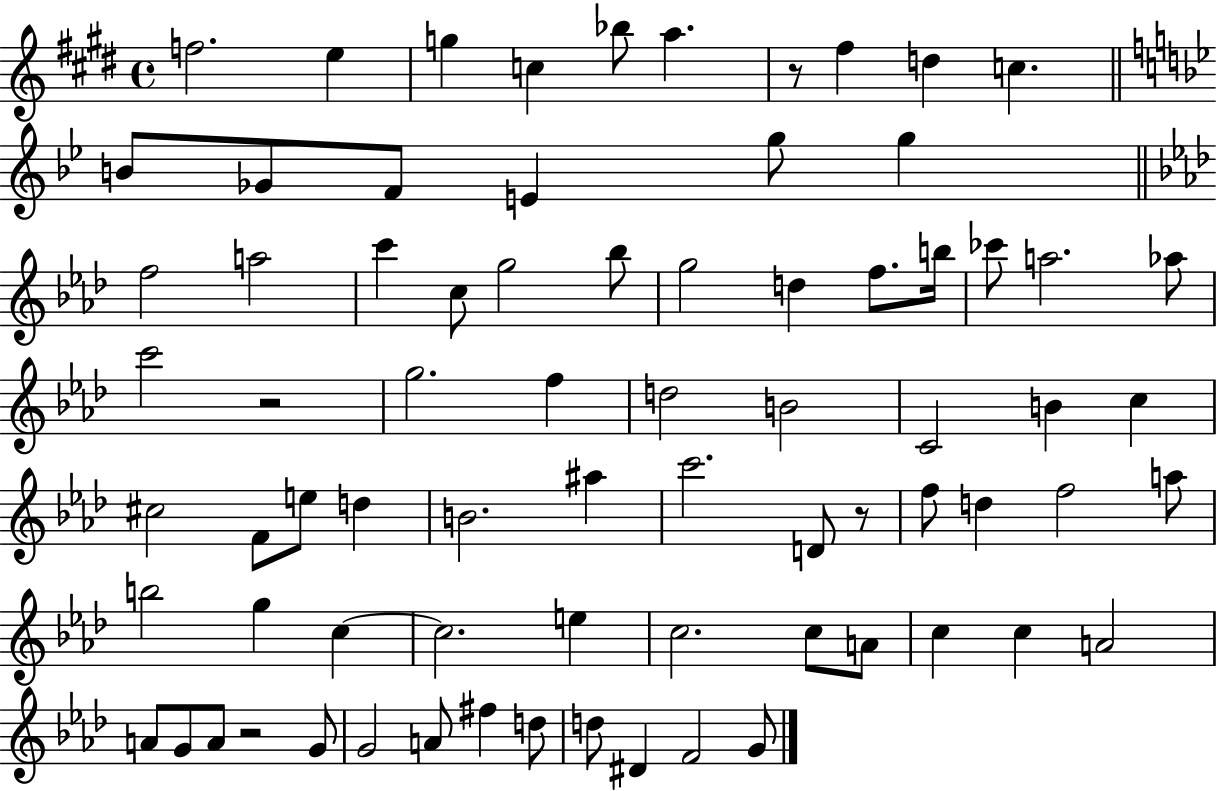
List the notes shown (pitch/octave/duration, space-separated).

F5/h. E5/q G5/q C5/q Bb5/e A5/q. R/e F#5/q D5/q C5/q. B4/e Gb4/e F4/e E4/q G5/e G5/q F5/h A5/h C6/q C5/e G5/h Bb5/e G5/h D5/q F5/e. B5/s Cb6/e A5/h. Ab5/e C6/h R/h G5/h. F5/q D5/h B4/h C4/h B4/q C5/q C#5/h F4/e E5/e D5/q B4/h. A#5/q C6/h. D4/e R/e F5/e D5/q F5/h A5/e B5/h G5/q C5/q C5/h. E5/q C5/h. C5/e A4/e C5/q C5/q A4/h A4/e G4/e A4/e R/h G4/e G4/h A4/e F#5/q D5/e D5/e D#4/q F4/h G4/e